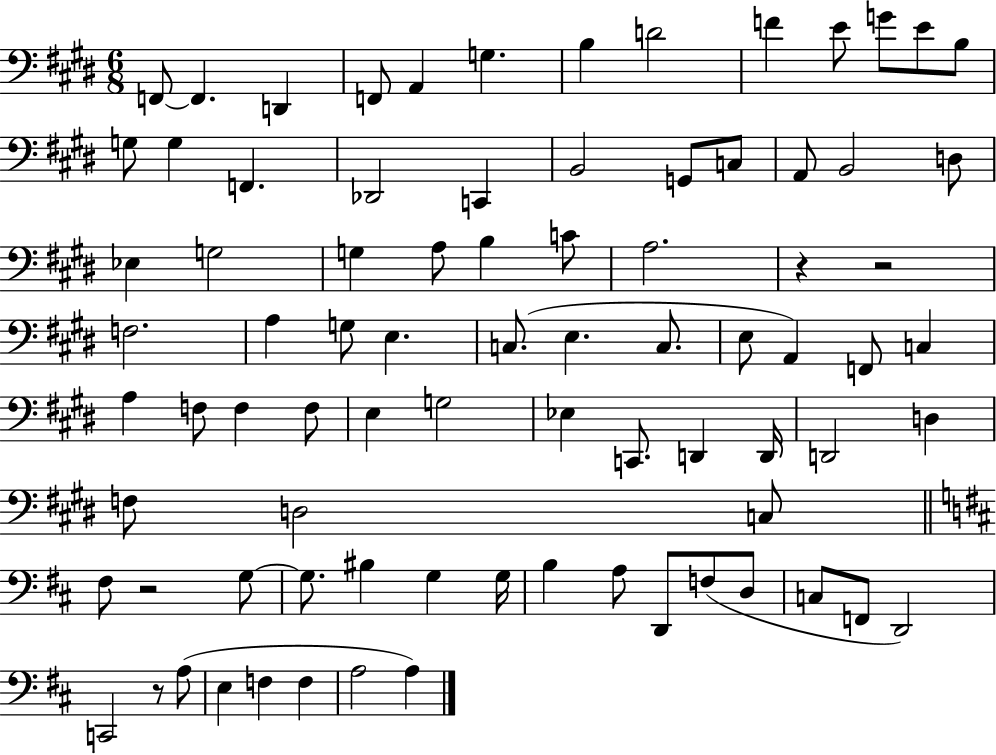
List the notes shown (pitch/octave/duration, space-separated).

F2/e F2/q. D2/q F2/e A2/q G3/q. B3/q D4/h F4/q E4/e G4/e E4/e B3/e G3/e G3/q F2/q. Db2/h C2/q B2/h G2/e C3/e A2/e B2/h D3/e Eb3/q G3/h G3/q A3/e B3/q C4/e A3/h. R/q R/h F3/h. A3/q G3/e E3/q. C3/e. E3/q. C3/e. E3/e A2/q F2/e C3/q A3/q F3/e F3/q F3/e E3/q G3/h Eb3/q C2/e. D2/q D2/s D2/h D3/q F3/e D3/h C3/e F#3/e R/h G3/e G3/e. B#3/q G3/q G3/s B3/q A3/e D2/e F3/e D3/e C3/e F2/e D2/h C2/h R/e A3/e E3/q F3/q F3/q A3/h A3/q